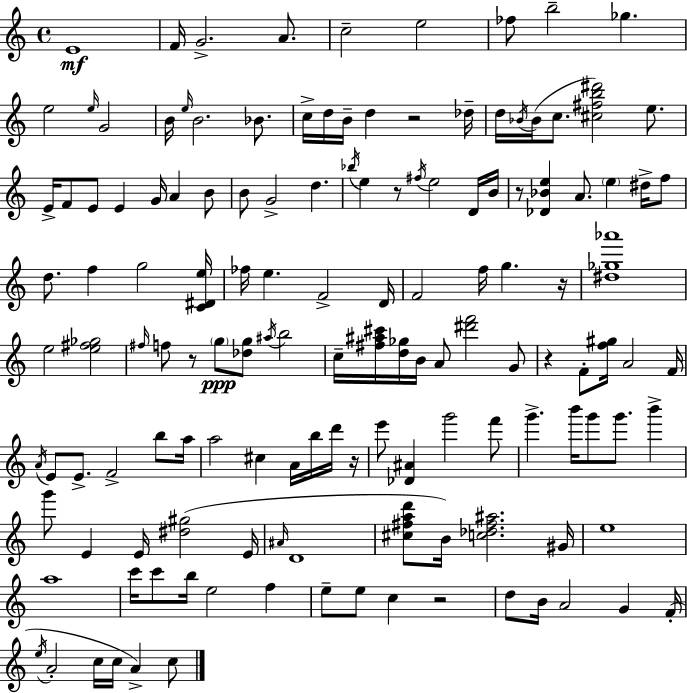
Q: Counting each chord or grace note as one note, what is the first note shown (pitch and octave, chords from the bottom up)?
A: E4